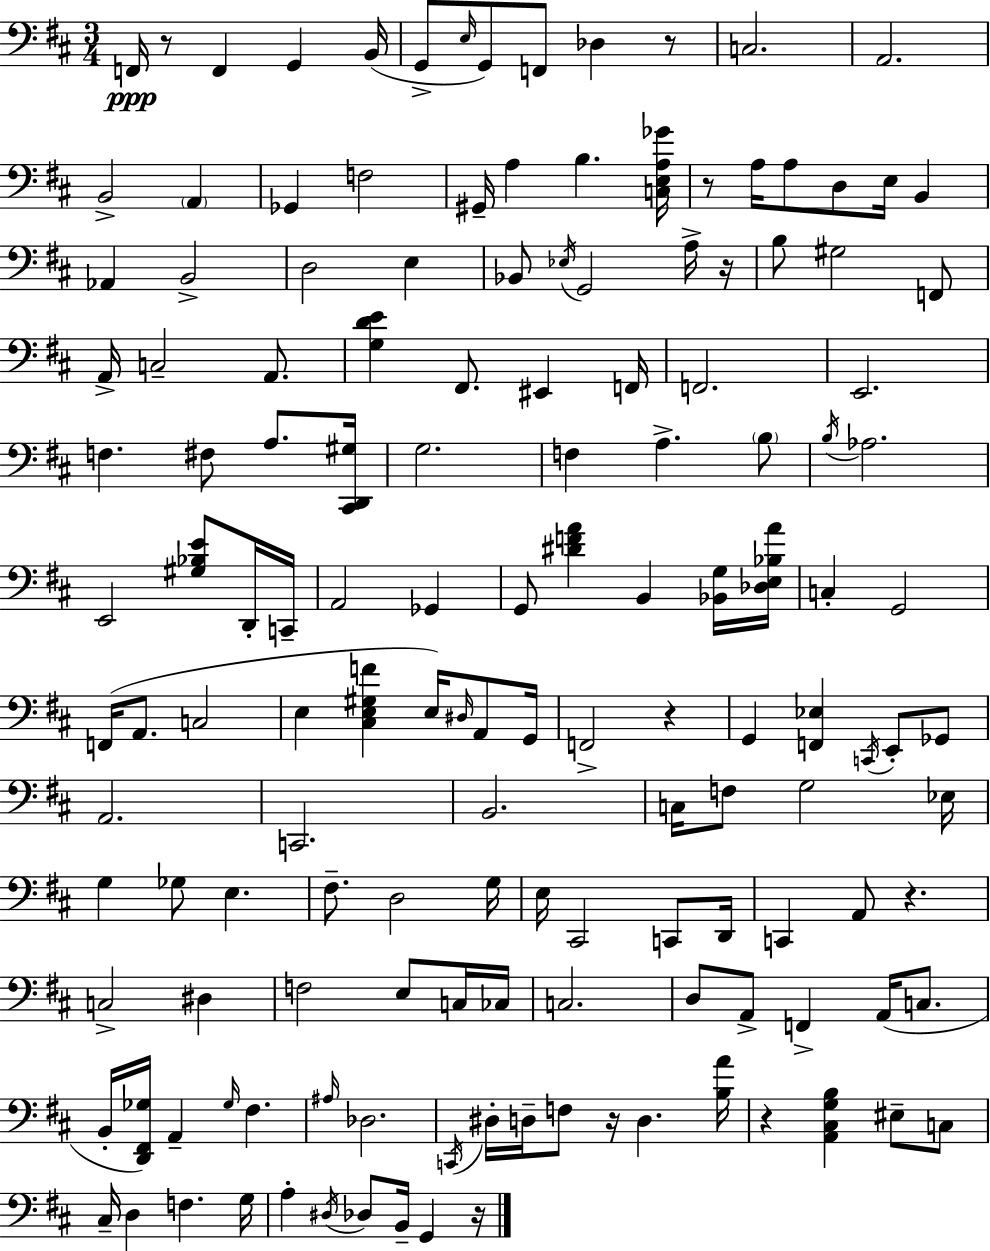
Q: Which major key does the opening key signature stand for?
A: D major